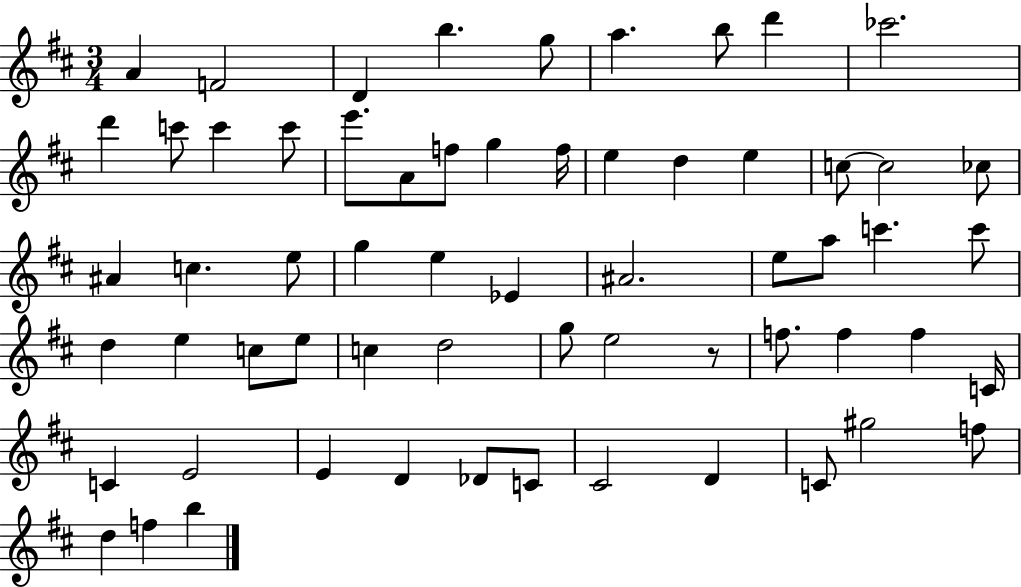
A4/q F4/h D4/q B5/q. G5/e A5/q. B5/e D6/q Cb6/h. D6/q C6/e C6/q C6/e E6/e. A4/e F5/e G5/q F5/s E5/q D5/q E5/q C5/e C5/h Cb5/e A#4/q C5/q. E5/e G5/q E5/q Eb4/q A#4/h. E5/e A5/e C6/q. C6/e D5/q E5/q C5/e E5/e C5/q D5/h G5/e E5/h R/e F5/e. F5/q F5/q C4/s C4/q E4/h E4/q D4/q Db4/e C4/e C#4/h D4/q C4/e G#5/h F5/e D5/q F5/q B5/q